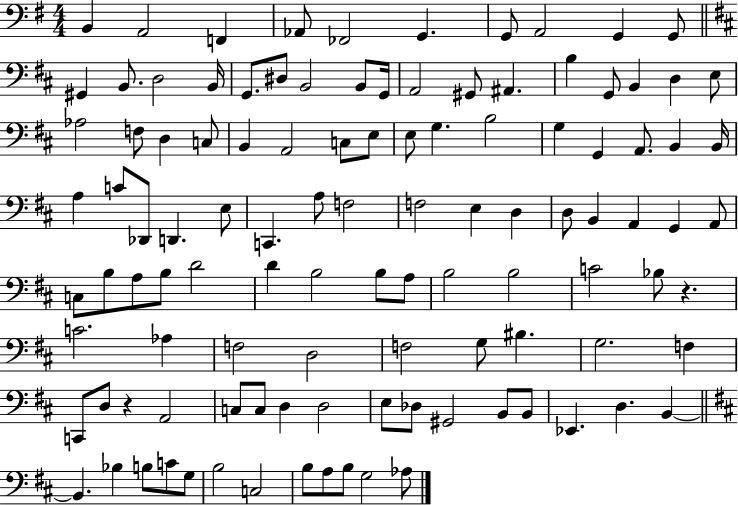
B2/q A2/h F2/q Ab2/e Fb2/h G2/q. G2/e A2/h G2/q G2/e G#2/q B2/e. D3/h B2/s G2/e. D#3/e B2/h B2/e G2/s A2/h G#2/e A#2/q. B3/q G2/e B2/q D3/q E3/e Ab3/h F3/e D3/q C3/e B2/q A2/h C3/e E3/e E3/e G3/q. B3/h G3/q G2/q A2/e. B2/q B2/s A3/q C4/e Db2/e D2/q. E3/e C2/q. A3/e F3/h F3/h E3/q D3/q D3/e B2/q A2/q G2/q A2/e C3/e B3/e A3/e B3/e D4/h D4/q B3/h B3/e A3/e B3/h B3/h C4/h Bb3/e R/q. C4/h. Ab3/q F3/h D3/h F3/h G3/e B#3/q. G3/h. F3/q C2/e D3/e R/q A2/h C3/e C3/e D3/q D3/h E3/e Db3/e G#2/h B2/e B2/e Eb2/q. D3/q. B2/q B2/q. Bb3/q B3/e C4/e G3/e B3/h C3/h B3/e A3/e B3/e G3/h Ab3/e